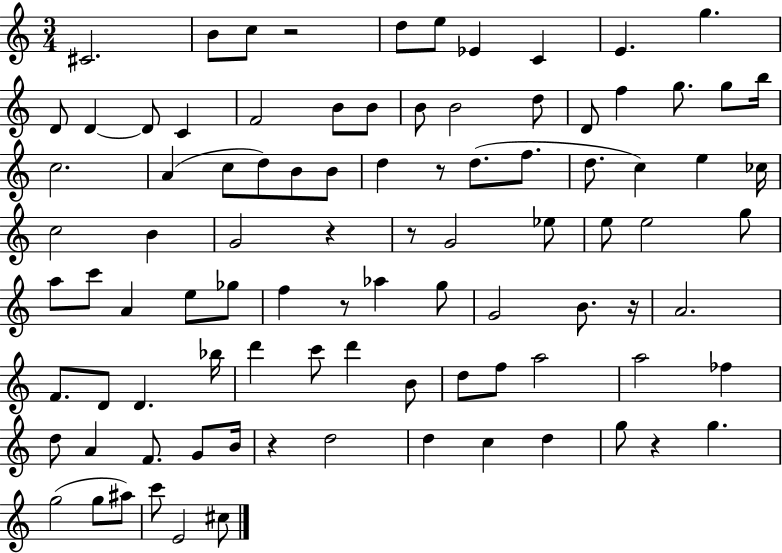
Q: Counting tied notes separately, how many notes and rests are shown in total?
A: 94